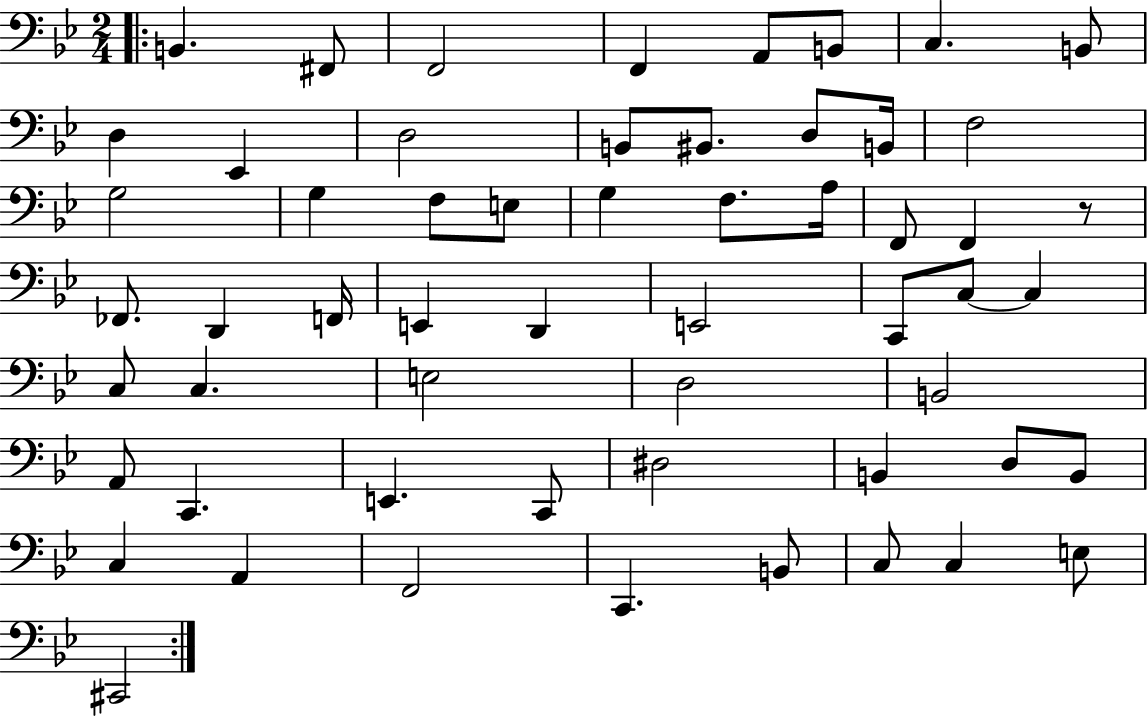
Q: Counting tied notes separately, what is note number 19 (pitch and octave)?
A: F3